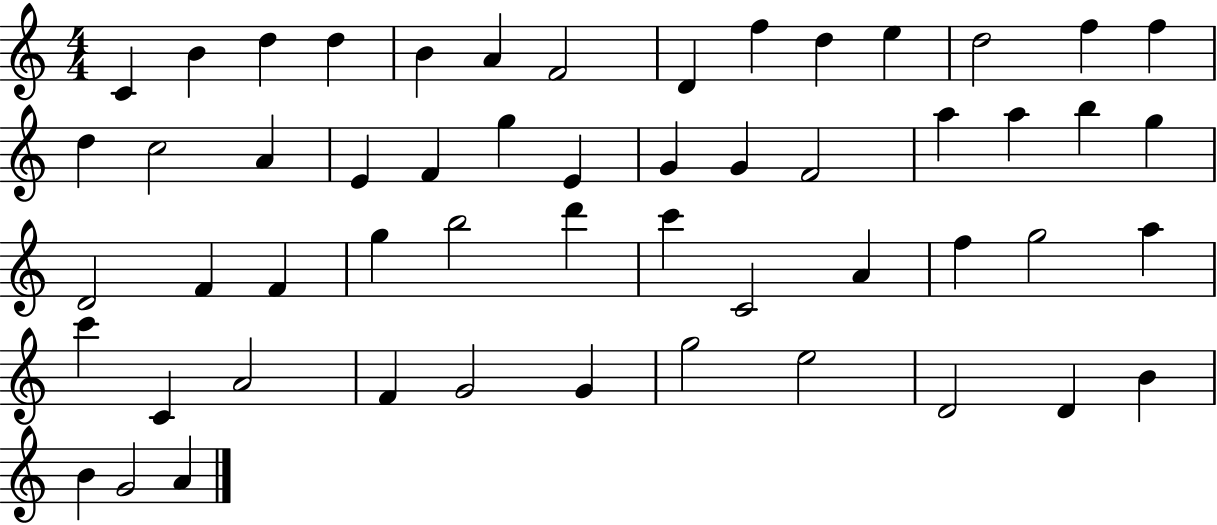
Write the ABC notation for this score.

X:1
T:
M:4/4
L:1/8
K:C
C2 B2 d2 d2 | B2 A2 F4 | D2 f2 d2 e2 | d4 f2 f2 |
d2 c4 A2 | E2 F2 g2 E2 | G2 G2 F4 | a2 a2 b2 g2 |
D4 F2 F2 | g2 b4 d'2 | c'2 C4 A2 | f2 g4 a2 |
c'2 C2 A4 | F2 G4 G2 | g4 e4 | D4 D2 B2 |
B2 G4 A2 |]